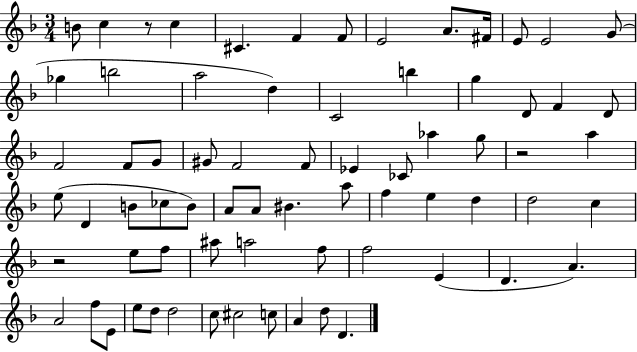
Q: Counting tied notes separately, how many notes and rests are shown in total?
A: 71